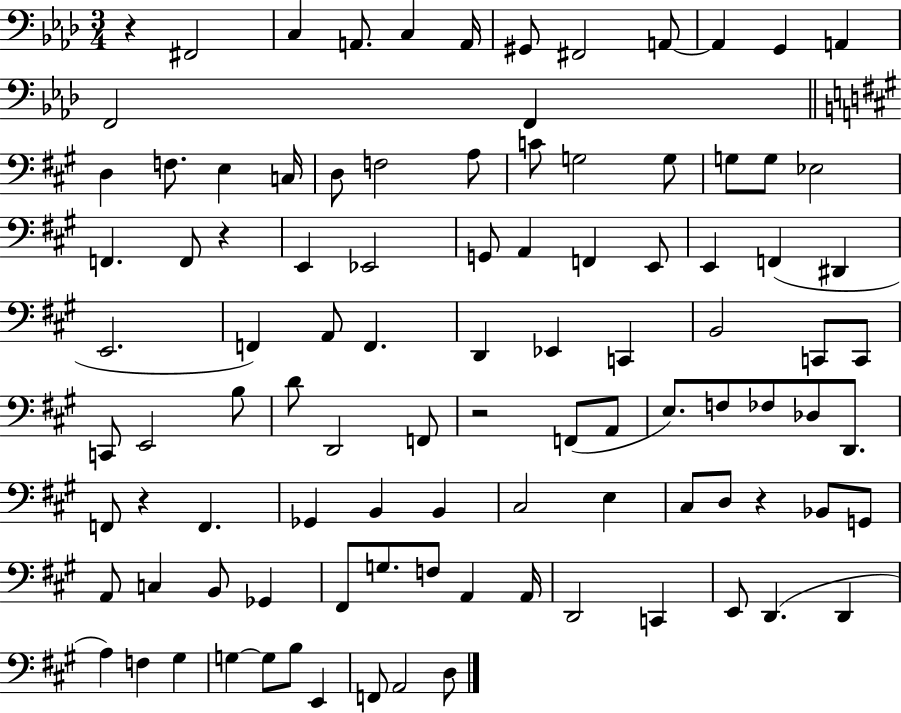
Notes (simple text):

R/q F#2/h C3/q A2/e. C3/q A2/s G#2/e F#2/h A2/e A2/q G2/q A2/q F2/h F2/q D3/q F3/e. E3/q C3/s D3/e F3/h A3/e C4/e G3/h G3/e G3/e G3/e Eb3/h F2/q. F2/e R/q E2/q Eb2/h G2/e A2/q F2/q E2/e E2/q F2/q D#2/q E2/h. F2/q A2/e F2/q. D2/q Eb2/q C2/q B2/h C2/e C2/e C2/e E2/h B3/e D4/e D2/h F2/e R/h F2/e A2/e E3/e. F3/e Fb3/e Db3/e D2/e. F2/e R/q F2/q. Gb2/q B2/q B2/q C#3/h E3/q C#3/e D3/e R/q Bb2/e G2/e A2/e C3/q B2/e Gb2/q F#2/e G3/e. F3/e A2/q A2/s D2/h C2/q E2/e D2/q. D2/q A3/q F3/q G#3/q G3/q G3/e B3/e E2/q F2/e A2/h D3/e